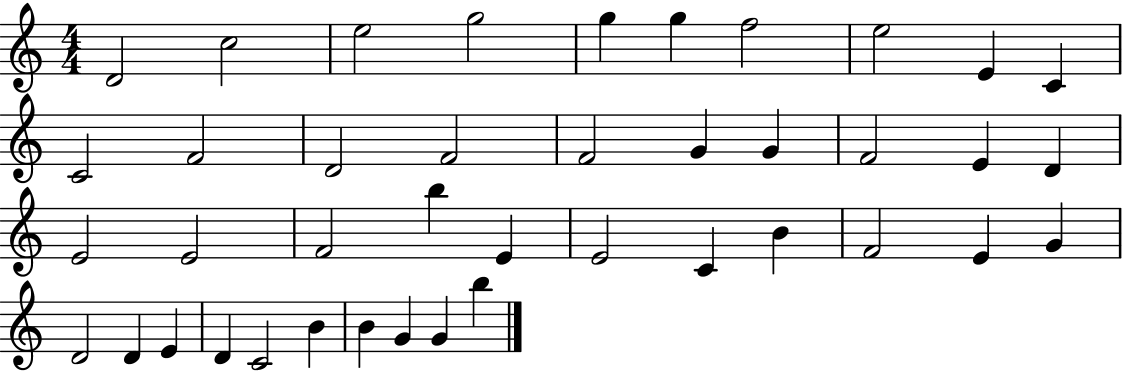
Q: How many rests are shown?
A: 0